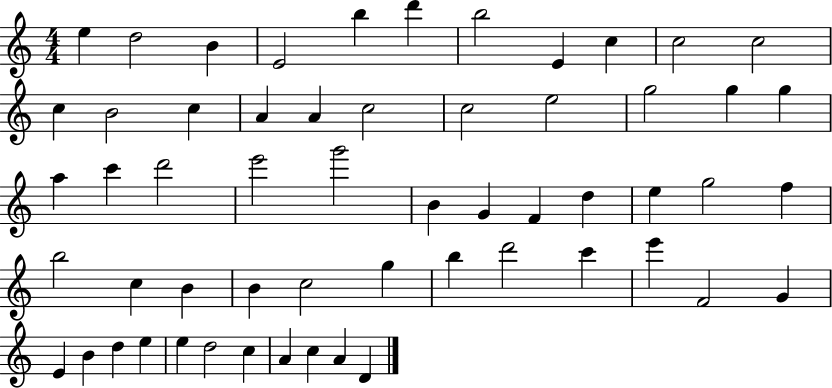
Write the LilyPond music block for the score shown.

{
  \clef treble
  \numericTimeSignature
  \time 4/4
  \key c \major
  e''4 d''2 b'4 | e'2 b''4 d'''4 | b''2 e'4 c''4 | c''2 c''2 | \break c''4 b'2 c''4 | a'4 a'4 c''2 | c''2 e''2 | g''2 g''4 g''4 | \break a''4 c'''4 d'''2 | e'''2 g'''2 | b'4 g'4 f'4 d''4 | e''4 g''2 f''4 | \break b''2 c''4 b'4 | b'4 c''2 g''4 | b''4 d'''2 c'''4 | e'''4 f'2 g'4 | \break e'4 b'4 d''4 e''4 | e''4 d''2 c''4 | a'4 c''4 a'4 d'4 | \bar "|."
}